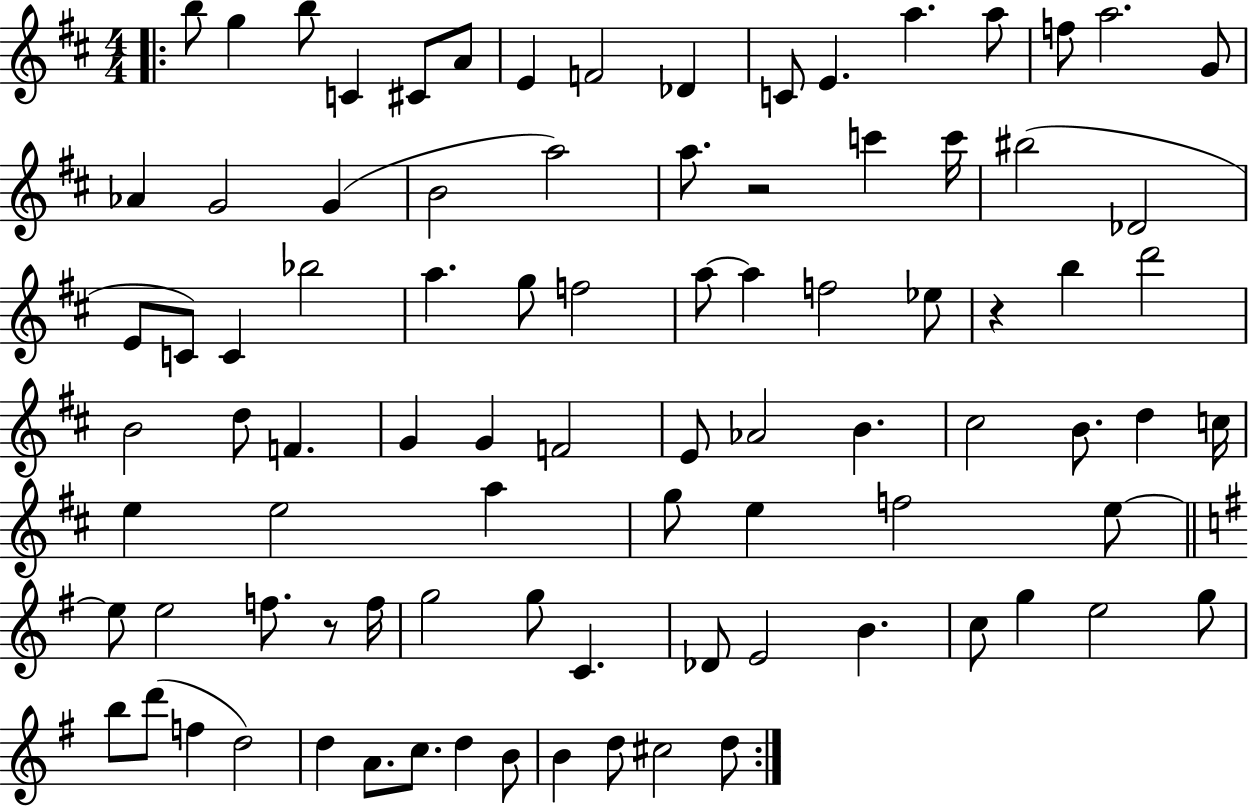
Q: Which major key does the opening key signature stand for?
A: D major